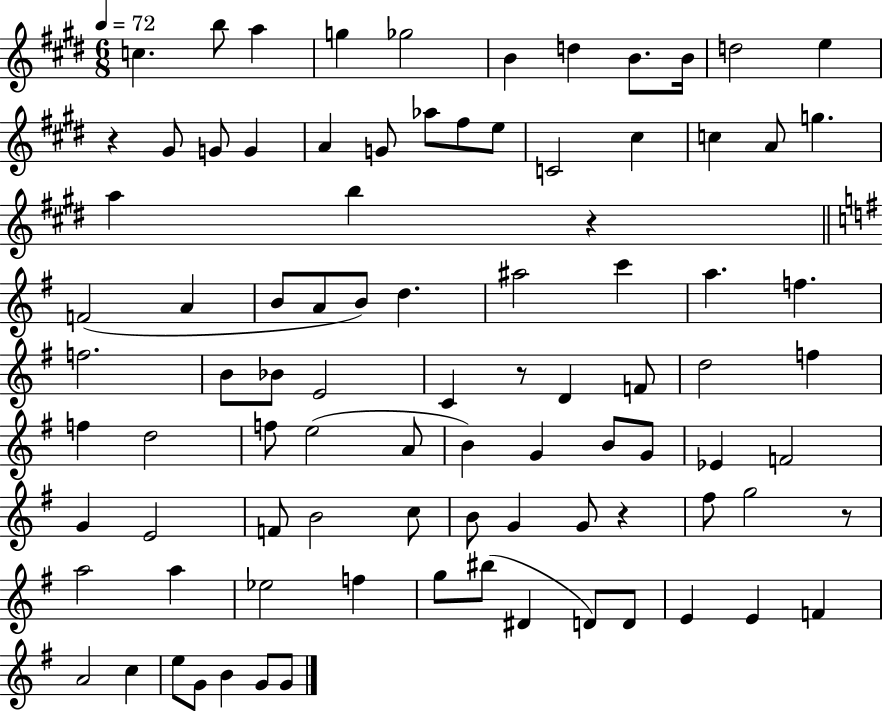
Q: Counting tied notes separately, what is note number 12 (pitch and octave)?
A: G#4